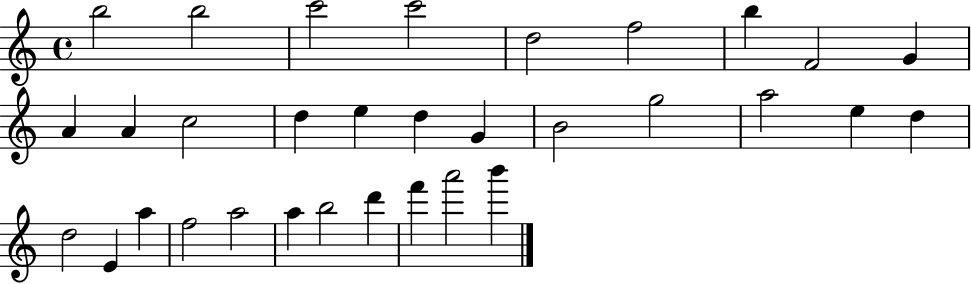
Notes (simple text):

B5/h B5/h C6/h C6/h D5/h F5/h B5/q F4/h G4/q A4/q A4/q C5/h D5/q E5/q D5/q G4/q B4/h G5/h A5/h E5/q D5/q D5/h E4/q A5/q F5/h A5/h A5/q B5/h D6/q F6/q A6/h B6/q